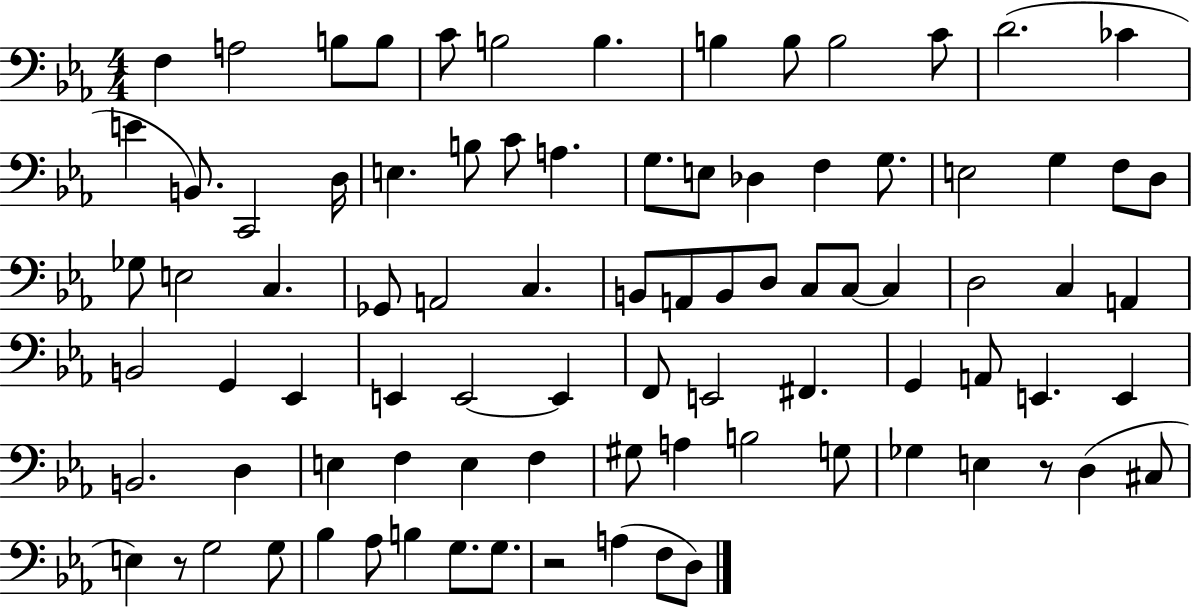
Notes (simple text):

F3/q A3/h B3/e B3/e C4/e B3/h B3/q. B3/q B3/e B3/h C4/e D4/h. Cb4/q E4/q B2/e. C2/h D3/s E3/q. B3/e C4/e A3/q. G3/e. E3/e Db3/q F3/q G3/e. E3/h G3/q F3/e D3/e Gb3/e E3/h C3/q. Gb2/e A2/h C3/q. B2/e A2/e B2/e D3/e C3/e C3/e C3/q D3/h C3/q A2/q B2/h G2/q Eb2/q E2/q E2/h E2/q F2/e E2/h F#2/q. G2/q A2/e E2/q. E2/q B2/h. D3/q E3/q F3/q E3/q F3/q G#3/e A3/q B3/h G3/e Gb3/q E3/q R/e D3/q C#3/e E3/q R/e G3/h G3/e Bb3/q Ab3/e B3/q G3/e. G3/e. R/h A3/q F3/e D3/e